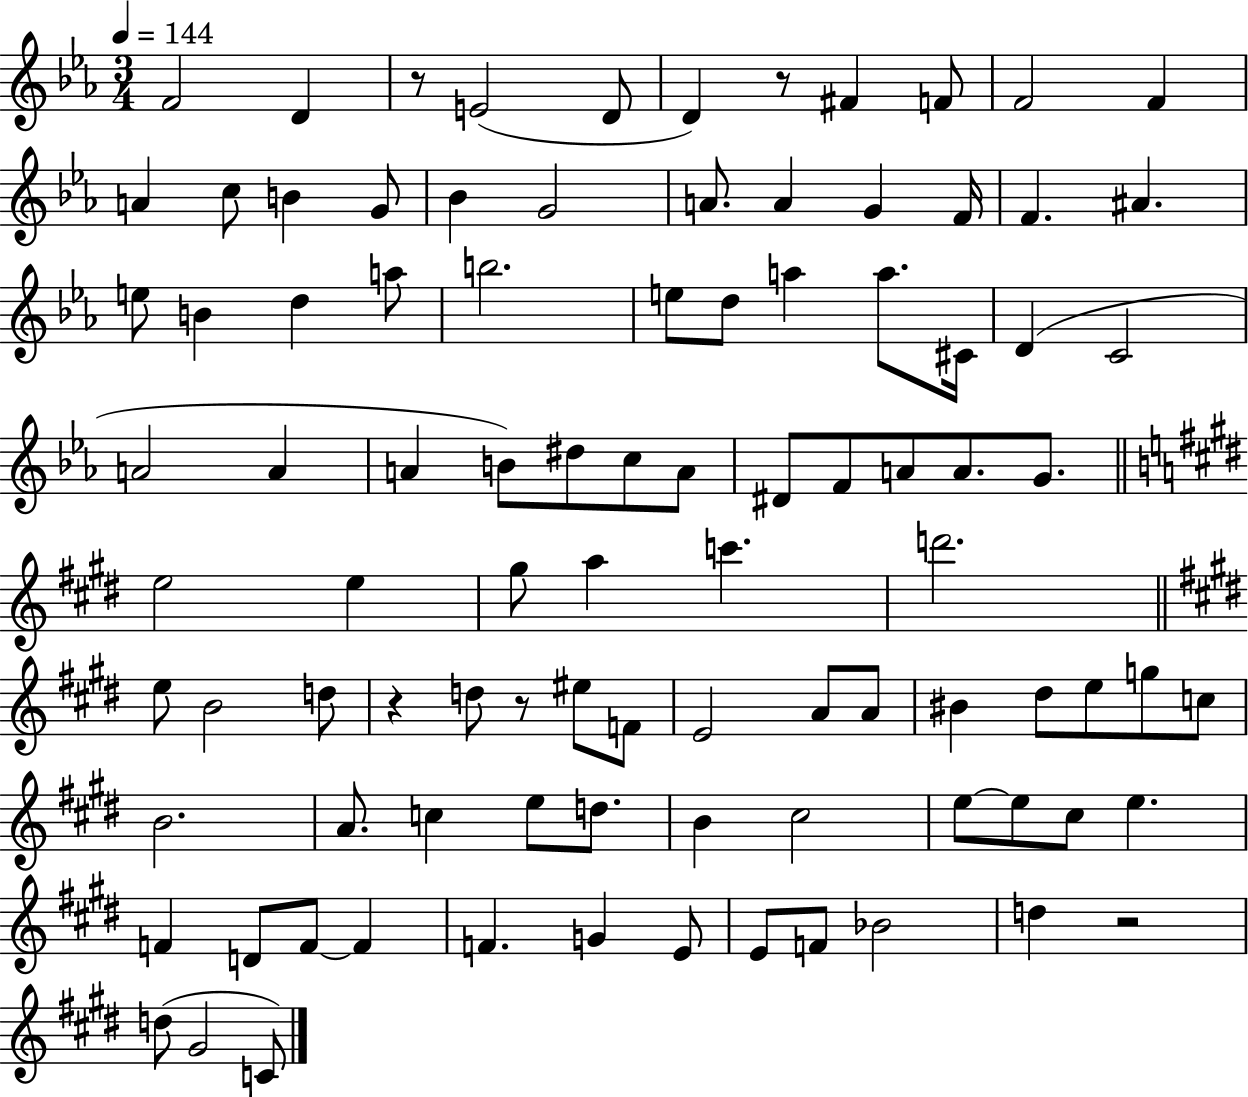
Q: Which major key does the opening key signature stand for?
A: Eb major